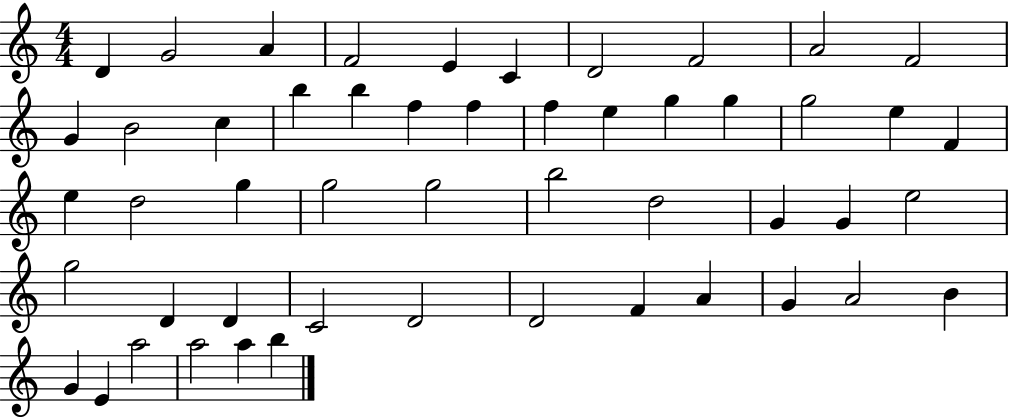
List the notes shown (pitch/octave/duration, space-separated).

D4/q G4/h A4/q F4/h E4/q C4/q D4/h F4/h A4/h F4/h G4/q B4/h C5/q B5/q B5/q F5/q F5/q F5/q E5/q G5/q G5/q G5/h E5/q F4/q E5/q D5/h G5/q G5/h G5/h B5/h D5/h G4/q G4/q E5/h G5/h D4/q D4/q C4/h D4/h D4/h F4/q A4/q G4/q A4/h B4/q G4/q E4/q A5/h A5/h A5/q B5/q